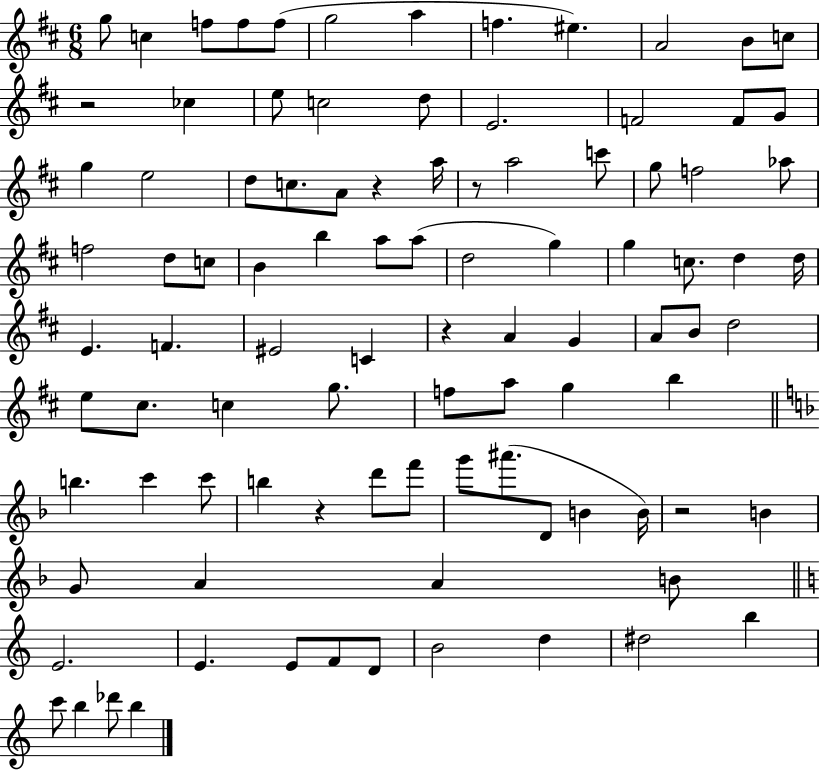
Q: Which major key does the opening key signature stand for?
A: D major